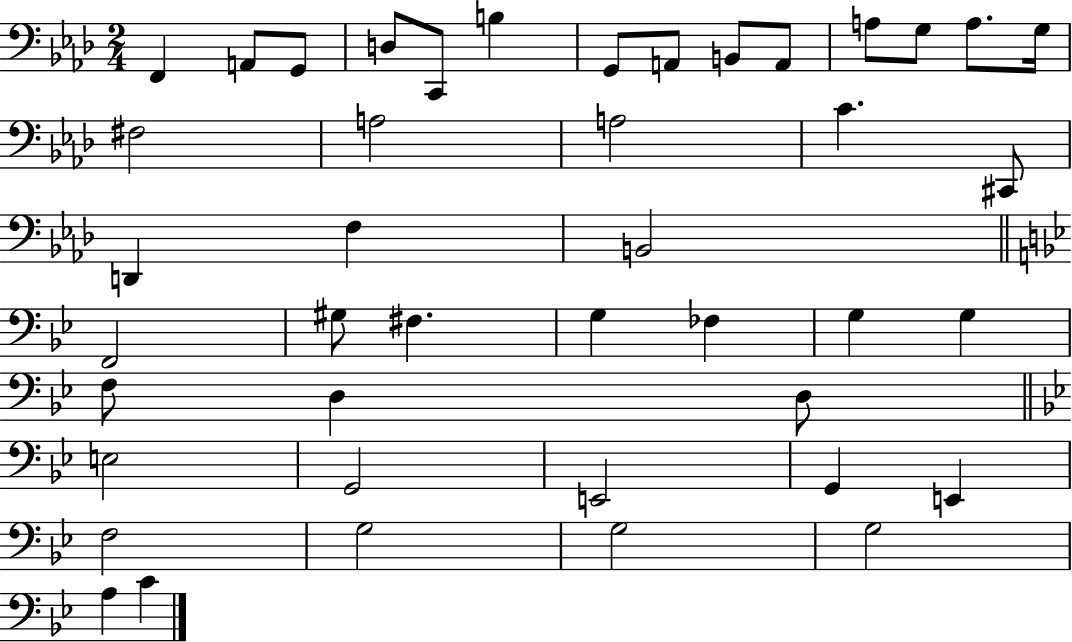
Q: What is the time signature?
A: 2/4